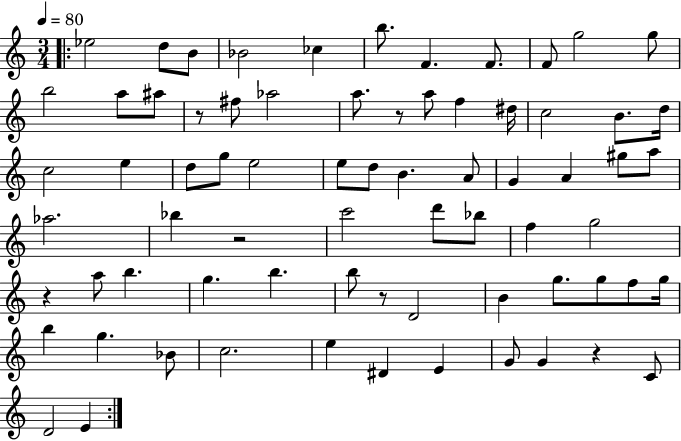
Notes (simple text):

Eb5/h D5/e B4/e Bb4/h Cb5/q B5/e. F4/q. F4/e. F4/e G5/h G5/e B5/h A5/e A#5/e R/e F#5/e Ab5/h A5/e. R/e A5/e F5/q D#5/s C5/h B4/e. D5/s C5/h E5/q D5/e G5/e E5/h E5/e D5/e B4/q. A4/e G4/q A4/q G#5/e A5/e Ab5/h. Bb5/q R/h C6/h D6/e Bb5/e F5/q G5/h R/q A5/e B5/q. G5/q. B5/q. B5/e R/e D4/h B4/q G5/e. G5/e F5/e G5/s B5/q G5/q. Bb4/e C5/h. E5/q D#4/q E4/q G4/e G4/q R/q C4/e D4/h E4/q